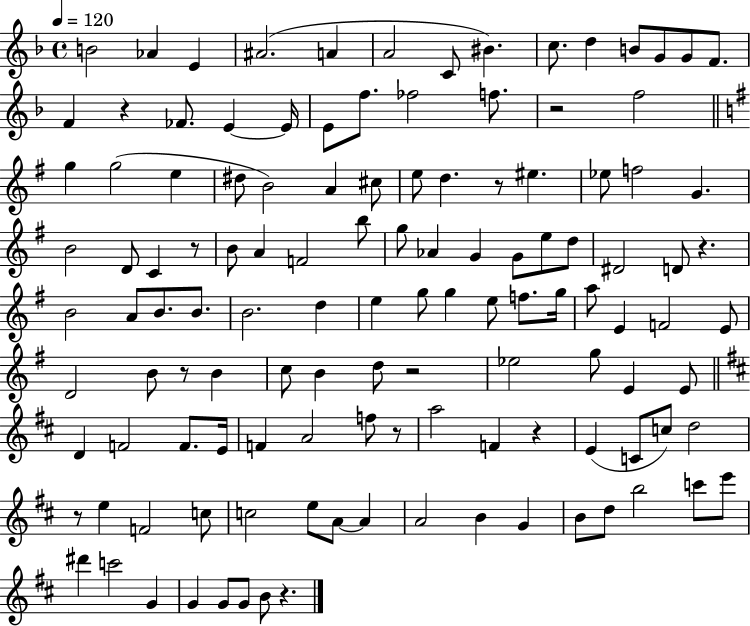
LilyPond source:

{
  \clef treble
  \time 4/4
  \defaultTimeSignature
  \key f \major
  \tempo 4 = 120
  b'2 aes'4 e'4 | ais'2.( a'4 | a'2 c'8 bis'4.) | c''8. d''4 b'8 g'8 g'8 f'8. | \break f'4 r4 fes'8. e'4~ e'16 | e'8 f''8. fes''2 f''8. | r2 f''2 | \bar "||" \break \key g \major g''4 g''2( e''4 | dis''8 b'2) a'4 cis''8 | e''8 d''4. r8 eis''4. | ees''8 f''2 g'4. | \break b'2 d'8 c'4 r8 | b'8 a'4 f'2 b''8 | g''8 aes'4 g'4 g'8 e''8 d''8 | dis'2 d'8 r4. | \break b'2 a'8 b'8. b'8. | b'2. d''4 | e''4 g''8 g''4 e''8 f''8. g''16 | a''8 e'4 f'2 e'8 | \break d'2 b'8 r8 b'4 | c''8 b'4 d''8 r2 | ees''2 g''8 e'4 e'8 | \bar "||" \break \key d \major d'4 f'2 f'8. e'16 | f'4 a'2 f''8 r8 | a''2 f'4 r4 | e'4( c'8 c''8) d''2 | \break r8 e''4 f'2 c''8 | c''2 e''8 a'8~ a'4 | a'2 b'4 g'4 | b'8 d''8 b''2 c'''8 e'''8 | \break dis'''4 c'''2 g'4 | g'4 g'8 g'8 b'8 r4. | \bar "|."
}